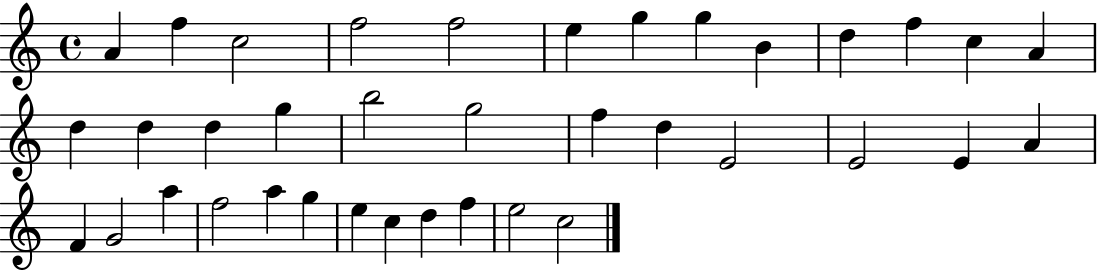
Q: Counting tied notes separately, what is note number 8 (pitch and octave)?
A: G5